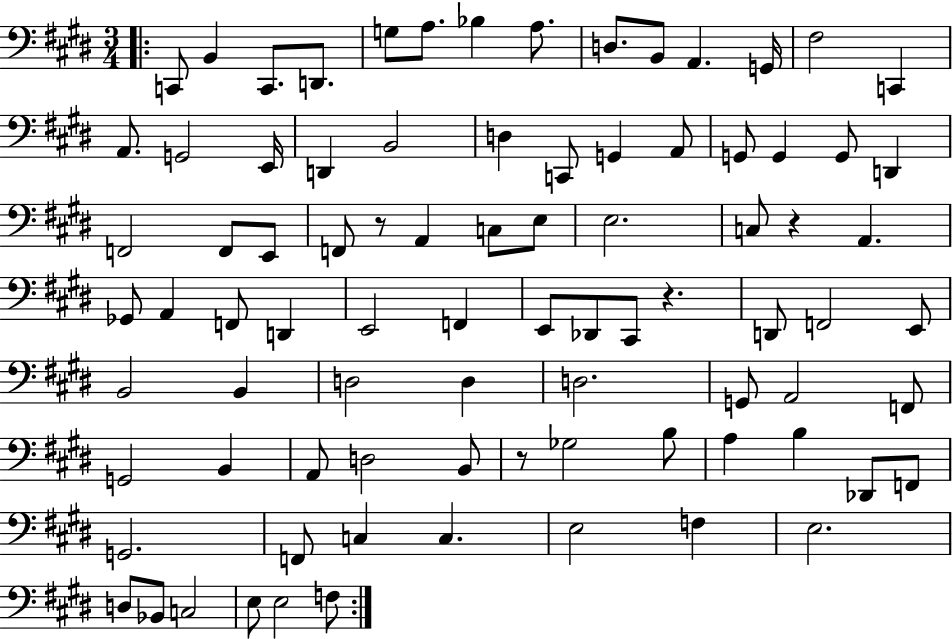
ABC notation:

X:1
T:
M:3/4
L:1/8
K:E clef=bass
|: =C,, B,,2 =C,,3/2 =D,,3/2 | =G, A,3/2 _B,2 A,3/2 | =D,3/2 B,, A,,3 =G,,/2 | F,4 =C,,2 |
A,,3/2 =G,,4 E,,/2 | =D,,2 B,,4 | =D,2 =C,, =G,,2 A,, | =G,, =G,,2 =G,, =D,,2 |
=F,,4 =F,, E,, | =F,, z A,,2 =C, E, | E,6 | =C, z2 A,,3 |
_G,, A,,2 =F,, =D,,2 | E,,4 =F,,2 | E,, _D,, C,, z3 | =D,, =F,,4 E,, |
B,,4 B,,2 | =D,4 =D,2 | =D,6 | =G,, A,,4 =F,, |
=G,,4 B,,2 | A,, =D,4 B,, | z _G,4 B, | A,2 B,2 _D,, =F,, |
=G,,6 | =F,, =C,2 =C,3 | E,4 =F,2 | E,6 |
=D, _B,, =C,4 | E, E,4 =F, :|